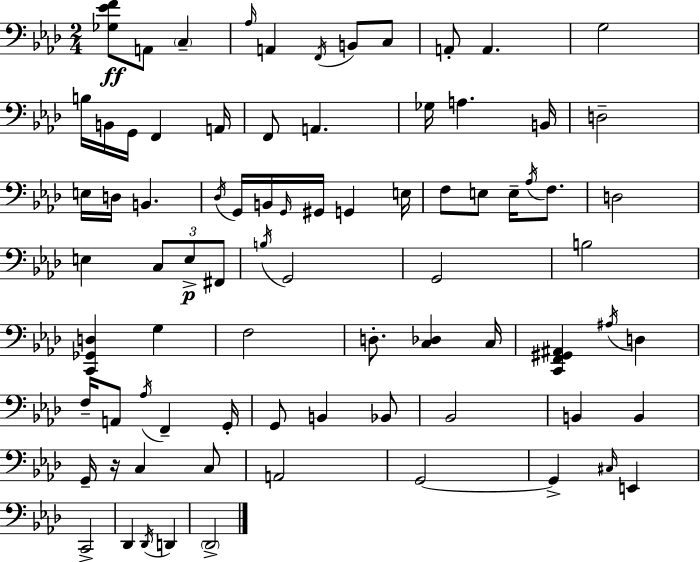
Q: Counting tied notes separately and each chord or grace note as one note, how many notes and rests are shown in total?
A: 80